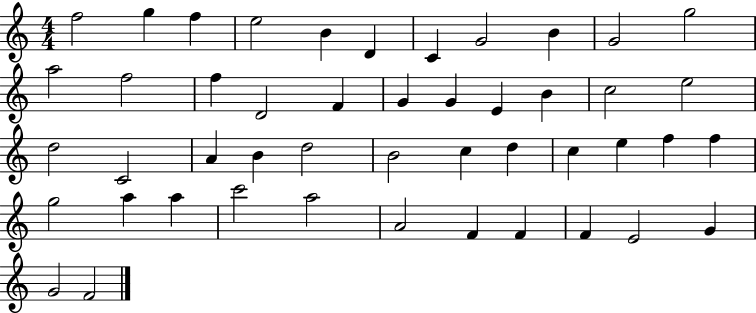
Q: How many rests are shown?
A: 0